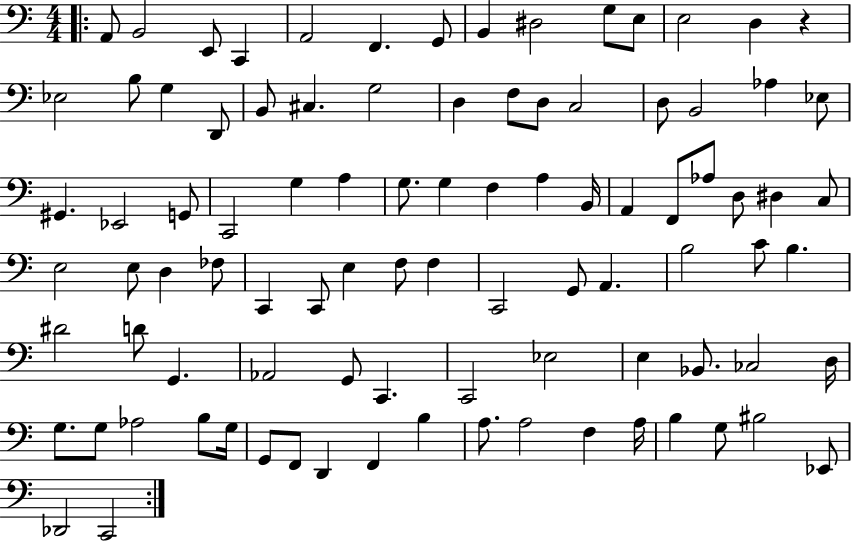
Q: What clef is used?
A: bass